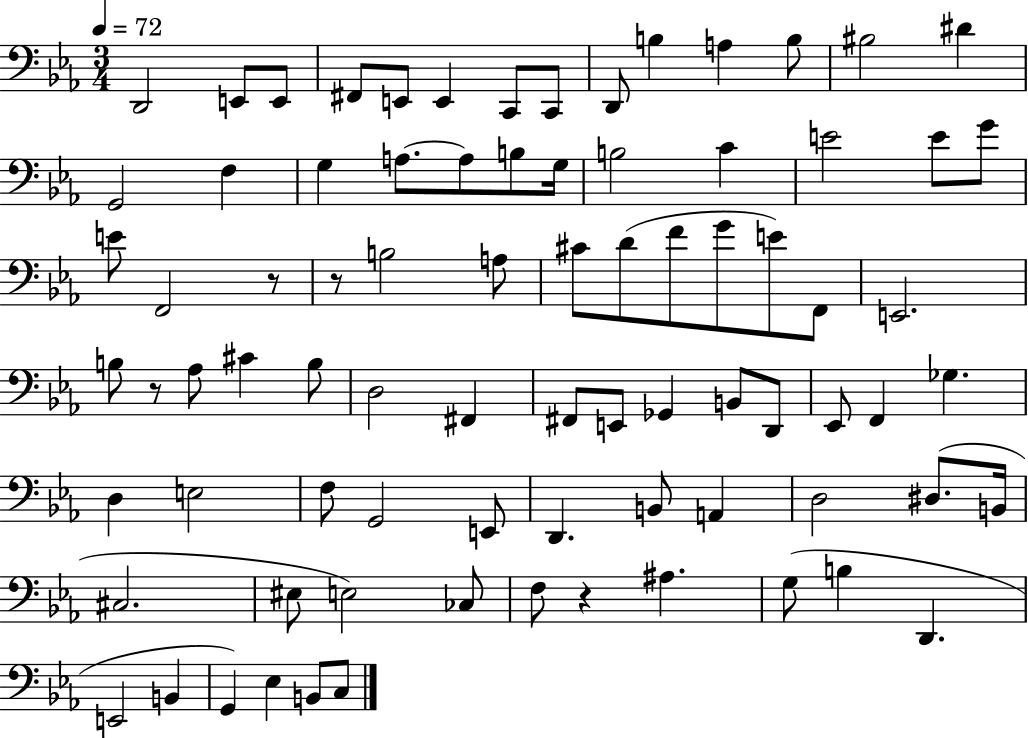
{
  \clef bass
  \numericTimeSignature
  \time 3/4
  \key ees \major
  \tempo 4 = 72
  d,2 e,8 e,8 | fis,8 e,8 e,4 c,8 c,8 | d,8 b4 a4 b8 | bis2 dis'4 | \break g,2 f4 | g4 a8.~ a8 b8 g16 | b2 c'4 | e'2 e'8 g'8 | \break e'8 f,2 r8 | r8 b2 a8 | cis'8 d'8( f'8 g'8 e'8) f,8 | e,2. | \break b8 r8 aes8 cis'4 b8 | d2 fis,4 | fis,8 e,8 ges,4 b,8 d,8 | ees,8 f,4 ges4. | \break d4 e2 | f8 g,2 e,8 | d,4. b,8 a,4 | d2 dis8.( b,16 | \break cis2. | eis8 e2) ces8 | f8 r4 ais4. | g8( b4 d,4. | \break e,2 b,4 | g,4) ees4 b,8 c8 | \bar "|."
}